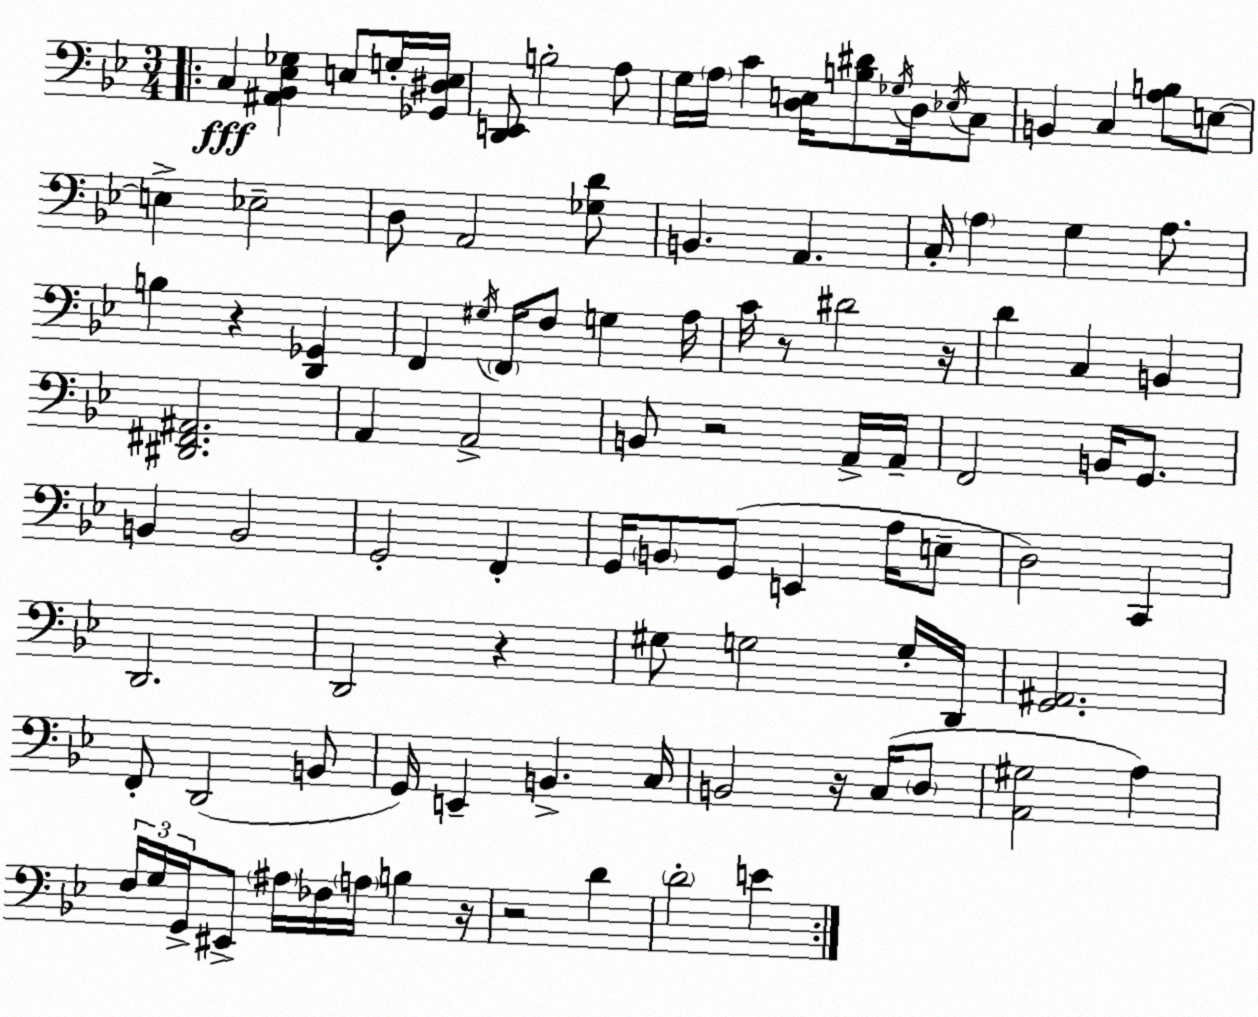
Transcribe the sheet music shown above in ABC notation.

X:1
T:
M:3/4
L:1/8
K:Gm clef=bass
|: !fff!C,2 [^A,,B,,E,_G,]2 =E, .=G,/2 [_G,,^D,=E,]/2 | [D,,=E,,] .=B,4 A, | G,/2 A,/2 C2 [D,=E,]/2 [=B,^D] {/_G,/2} =D,/2 {/_E,/2} C, | =B,,2 C,2 [A,=B,] =E,- |
!accent!=E,2 !tenuto!_E,4 | D, A,,4 [_G,D] | =B,,3 A,,3 | .C,/2 A,2 G,2 A,3/2 |
=B,2 z2 [D,,_G,,]2 | F,,2 {/^G,/2} F,,/2 F, =G,2 A,/2 | C/2 z ^D4 z/2 | D2 C,2 =B,,2 |
[^D,,^F,,^A,,]6 | A,,2 !accent!A,,4 | =B,, z4 !accent!A,,/2 !tenuto!A,,/2 | F,,4 =B,,/2 G,,3/2 |
=B,,2 =B,,4 | .G,,4 .F,,2 | G,,/2 =B,, (G,, =E,,2 A,/2 !tenuto!=E, | D,4) C,,2 |
D,,6 | D,,4 z2 | ^G, =G,4 .=G,/2 D,,/2 | [G,,^A,,]6 |
.F,, (D,,4 =B,, | G,,/2) !tenuto!=E,,2 !accent!=B,,3 C,/2 | =B,,4 z/2 (C,/2 D, | [A,,^G,]4 A,2) |
(3F,/2 G,/2 !accent!G,,/2 !accent!^E,, ^A,/2 _F,/2 =A,/2 =B,2 z/2 | z4 D2 | .D4 =E2 :|